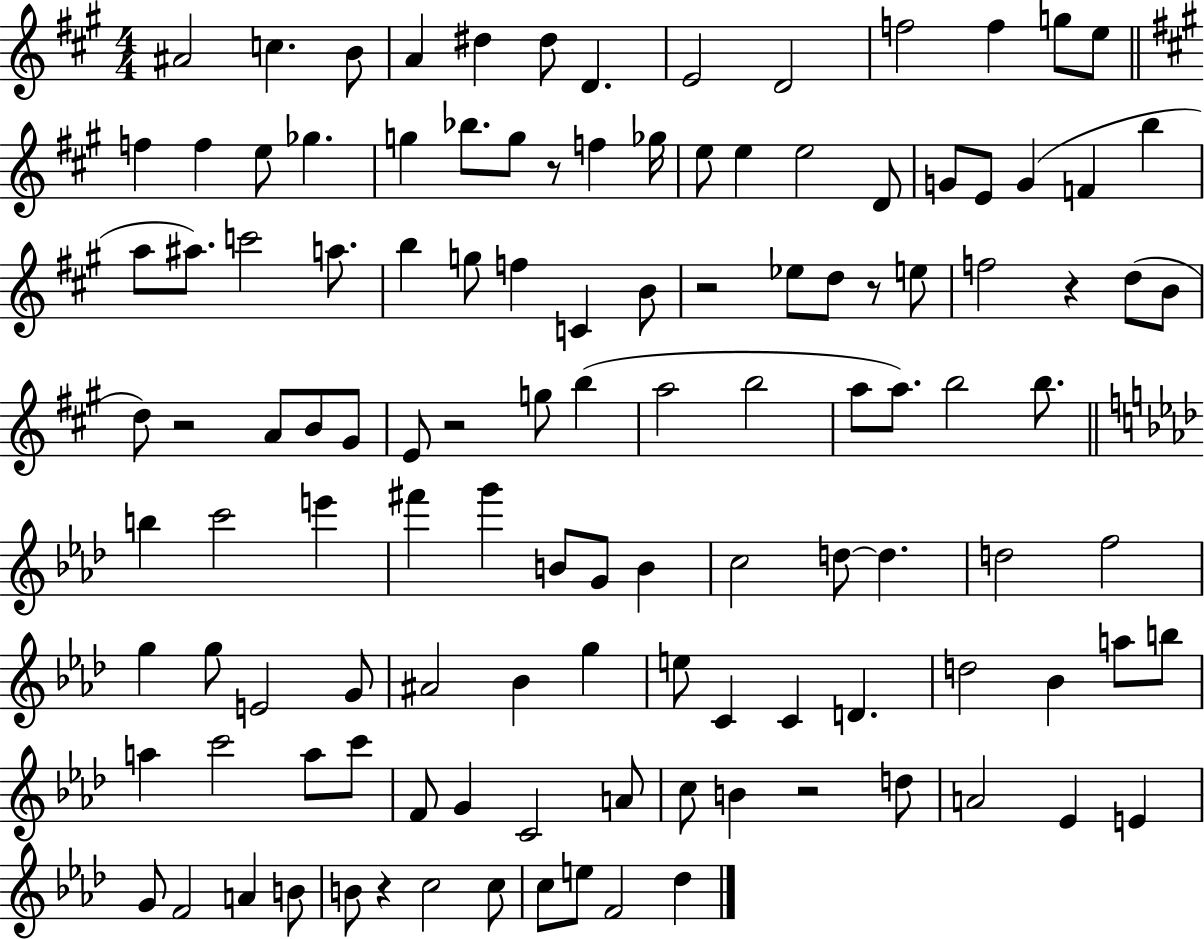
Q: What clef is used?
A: treble